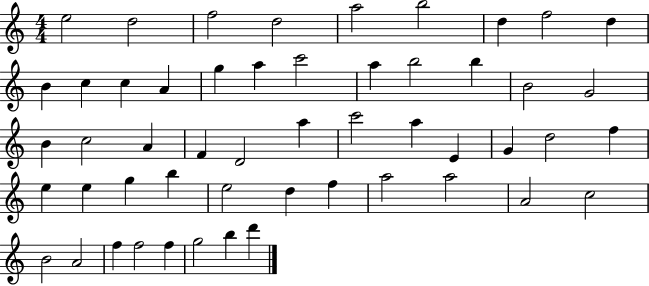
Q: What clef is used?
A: treble